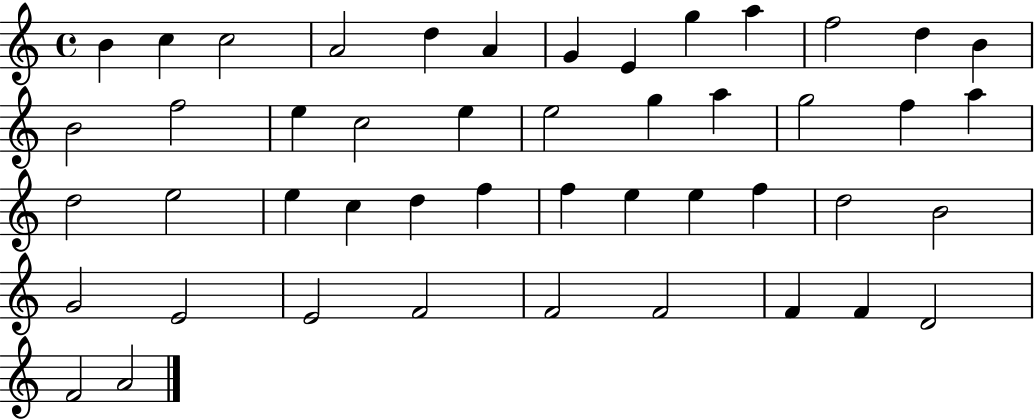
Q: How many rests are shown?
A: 0